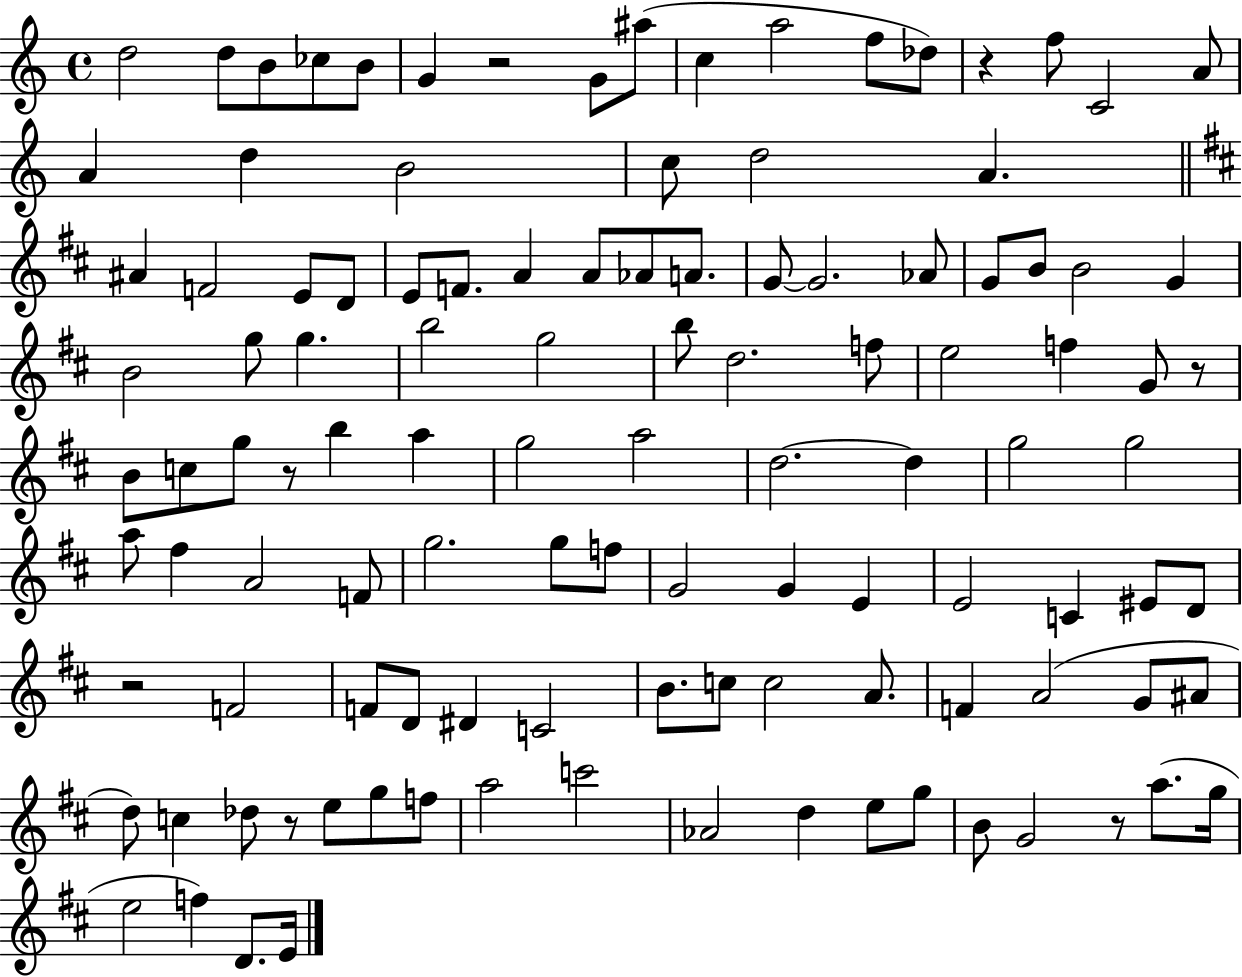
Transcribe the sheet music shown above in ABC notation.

X:1
T:
M:C
L:1/8
K:C
d4 d B _c B | G2 z4 G (^a | c2 a4 f _d) | z2 f C4 A |
A2 d2 B4 | c d4 A3 ||
K:D
^A2 =F4 E D | E =F3/2 A2 A _A =A3/2 | G- G6 _A | G B B4 G2 |
B4 g g3 | b4 g4 | b d6 =f | e4 =f2 G z |
B =c g z b2 a2 | g4 a4 | d6- d2 | g4 g4 |
a f2 A4 =F | g6 g =f | G4 G2 E2 | E4 =C2 ^E D |
z4 =F4 | =F D ^D2 =C4 | B3/2 =c =c4 A3/2 | =F2 (A4 G ^A |
d) =c2 _d z e g =f | a4 =c'4 | _A4 d2 e g | B G4 z (a3/2 g/2 |
e4 =f2) D3/2 E/2 |]